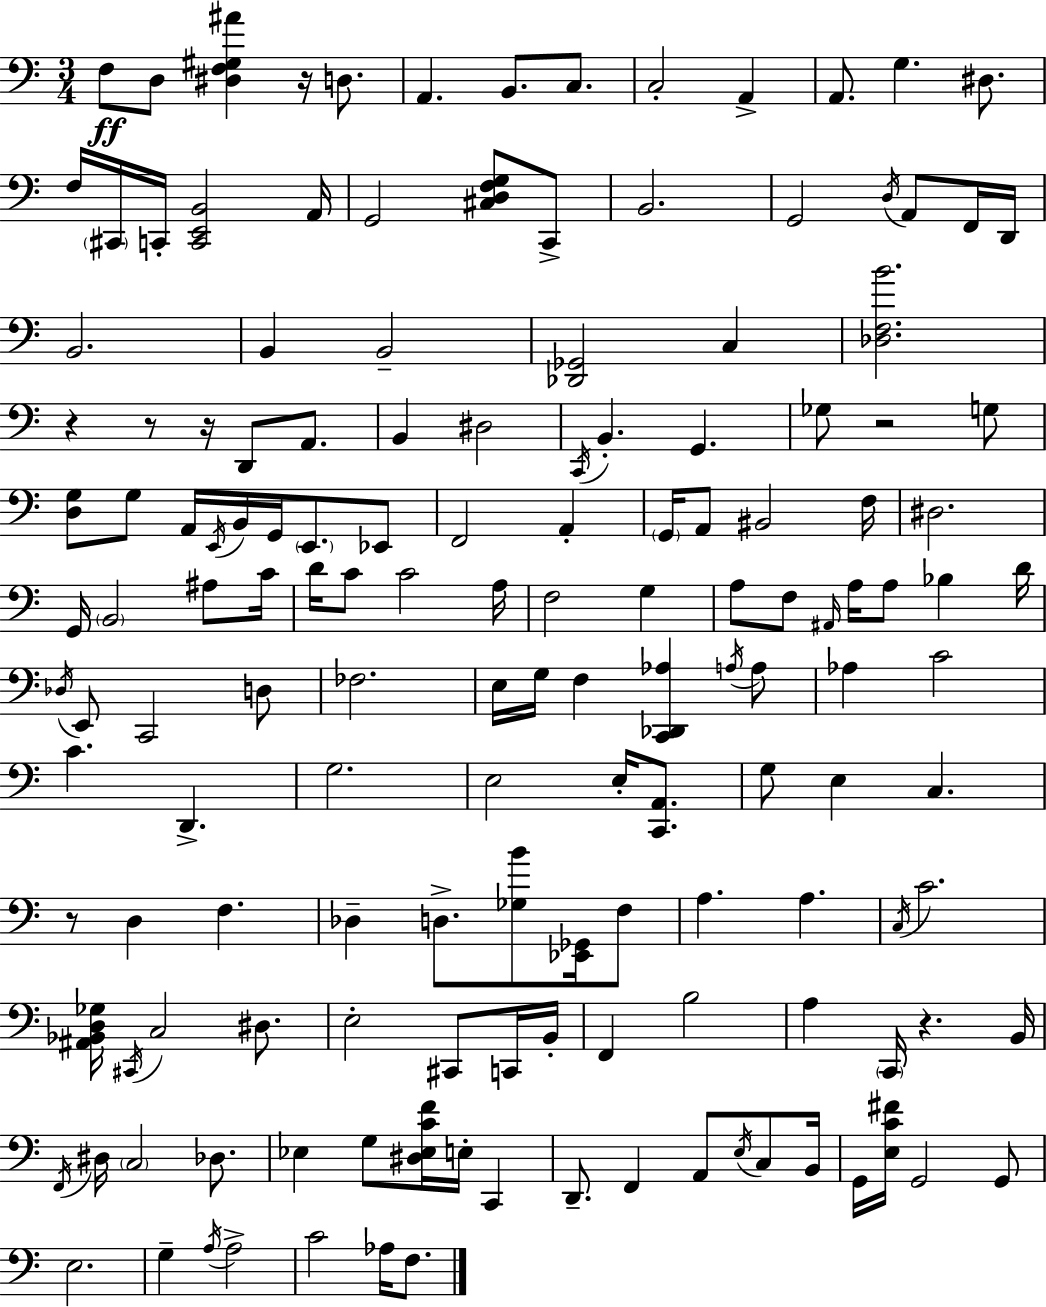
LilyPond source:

{
  \clef bass
  \numericTimeSignature
  \time 3/4
  \key c \major
  f8\ff d8 <dis f gis ais'>4 r16 d8. | a,4. b,8. c8. | c2-. a,4-> | a,8. g4. dis8. | \break f16 \parenthesize cis,16 c,16-. <c, e, b,>2 a,16 | g,2 <cis d f g>8 c,8-> | b,2. | g,2 \acciaccatura { d16 } a,8 f,16 d,16 | \break b,2. | b,4 b,2-- | <des, ges,>2 c4 | <des f b'>2. | \break r4 r8 r16 d,8 a,8. | b,4 dis2 | \acciaccatura { c,16 } b,4.-. g,4. | ges8 r2 g8 | \break <d g>8 g8 a,16 \acciaccatura { e,16 } b,16 g,16 \parenthesize e,8. ees,8 | f,2 a,4-. | \parenthesize g,16 a,8 bis,2 f16 | dis2. | \break g,16 \parenthesize b,2 ais8 c'16 | d'16 c'8 c'2 a16 | f2 g4 | a8 f8 \grace { ais,16 } a16 a8 bes4 d'16 | \break \acciaccatura { des16 } e,8 c,2 d8 | fes2. | e16 g16 f4 <c, des, aes>4 \acciaccatura { a16 } a8 | aes4 c'2 | \break c'4. d,4.-> | g2. | e2 e16-. <c, a,>8. | g8 e4 c4. | \break r8 d4 f4. | des4-- d8.-> <ges b'>8 <ees, ges,>16 f8 | a4. a4. | \acciaccatura { c16 } c'2. | \break <ais, bes, d ges>16 \acciaccatura { cis,16 } c2 dis8. | e2-. cis,8 c,16 b,16-. | f,4 b2 | a4 \parenthesize c,16 r4. b,16 | \break \acciaccatura { f,16 } dis16 \parenthesize c2 des8. | ees4 g8 <dis ees c' f'>16 e16-. c,4 | d,8.-- f,4 a,8 \acciaccatura { e16 } c8 b,16 | g,16 <e c' fis'>16 g,2 g,8 | \break e2. | g4-- \acciaccatura { a16 } a2-> | c'2 aes16 f8. | \bar "|."
}